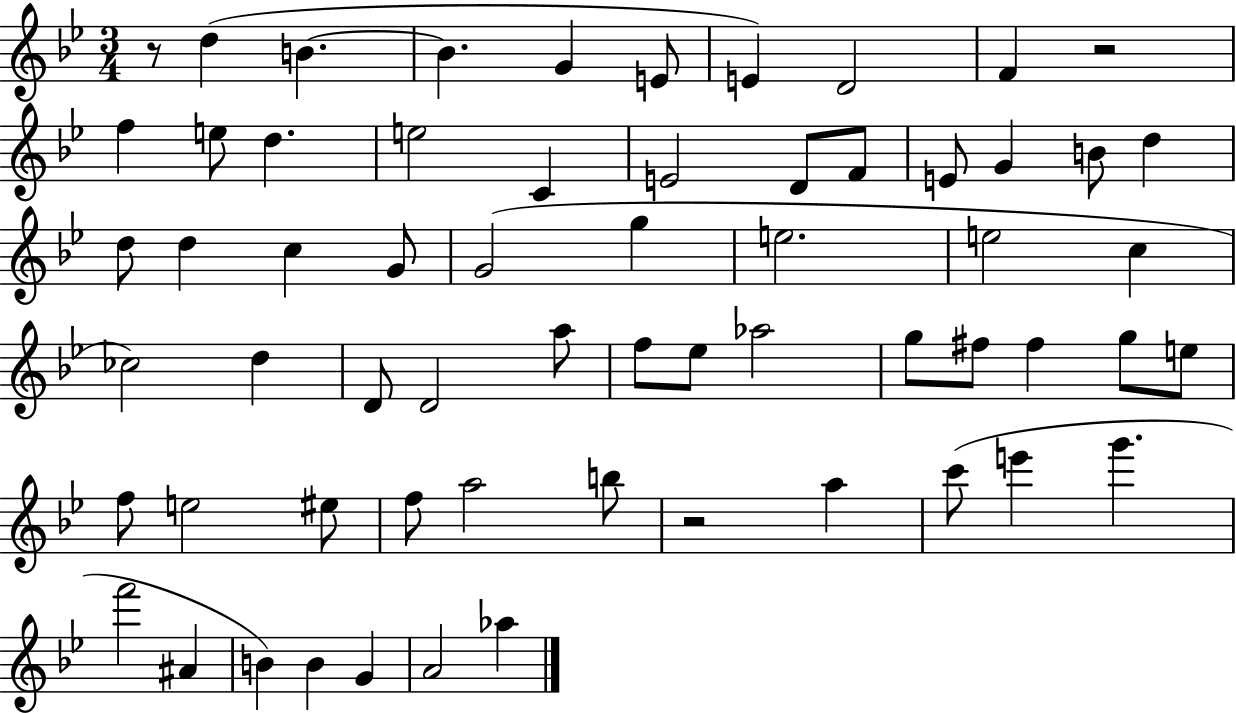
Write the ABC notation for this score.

X:1
T:
M:3/4
L:1/8
K:Bb
z (d2 =B3- | =B3 G2 =E | =E2) D4 | F2 z4 |
f2 =e d3 | =e4 C2 | =E4 D F | =E G2 =B d2 |
d d2 c2 G | (G4 g2 | =e6 | =e4 c2 |
_c4) d2 | D D4 a | f e _a4 | g ^f ^f2 g =e |
f =e4 ^e | f a4 =b | z4 a2 | (c' =e'2 g'3 |
f'4 ^A2 | =B2) =B2 G2 | A4 _a2 |]